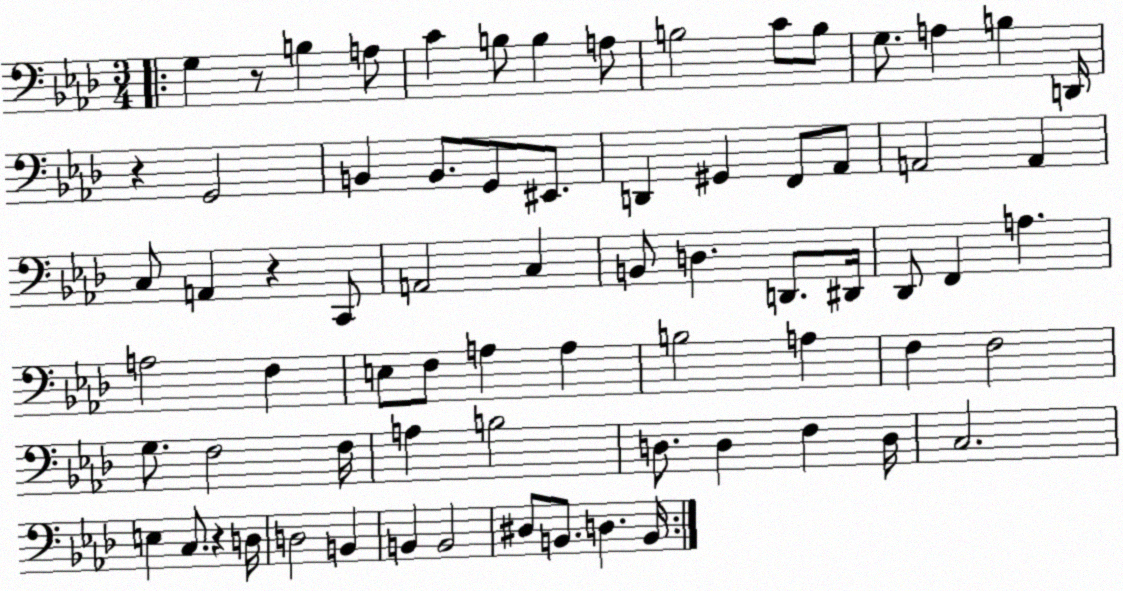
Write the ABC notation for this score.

X:1
T:
M:3/4
L:1/8
K:Ab clef=bass
|: G,2 z =B,2 =A, | C2 =B, =B,2 =A, | =B,4 C =B, | G,3/2 =A,2 =B,2 =D,,/2 |
z2 G,,4 | =B,,2 =B,,3/2 G,, ^E,,3/2 | =D,,2 ^G,,2 F,, A,, | =A,,4 =A,,2 |
C, =A,,2 z2 C,, | =A,,4 C,2 | =B,, =D,3 =D,,3/2 ^D,,/2 | D,, F,,2 =A,3 |
=A,4 F,2 | =E, F, =A,2 =A,2 | =B,4 =A,2 | F,2 F,4 |
G,3/2 F,4 F,/2 | =A,2 =B,4 | =D,3/2 =D,2 F,2 =D,/2 | C,6 |
=E,2 C,3/2 z2 =D,/2 | =D,4 =B,,2 | =B,,2 =B,,4 | ^D, =B,,3/2 =D,3 =B,,/2 :|